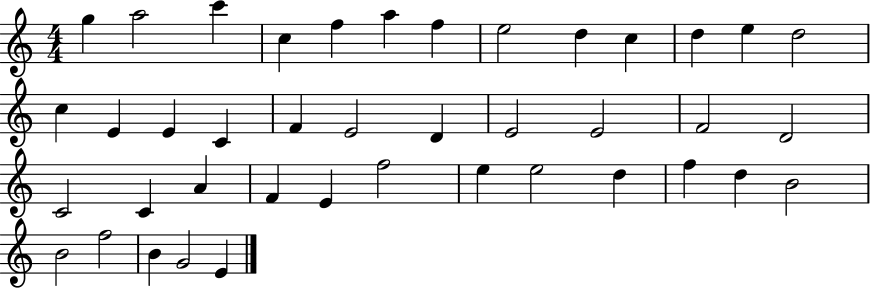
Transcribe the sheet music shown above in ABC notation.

X:1
T:
M:4/4
L:1/8
K:C
g2 a4 c'2 | c2 f2 a2 f2 | e4 d2 c2 | d2 e2 d4 |
c2 E2 E2 C2 | F2 E4 D2 | E4 E4 | F4 D4 |
C4 C2 A2 | F2 E2 f4 | e2 e4 d2 | f2 d2 B4 |
B4 f4 | B2 G4 E2 |]